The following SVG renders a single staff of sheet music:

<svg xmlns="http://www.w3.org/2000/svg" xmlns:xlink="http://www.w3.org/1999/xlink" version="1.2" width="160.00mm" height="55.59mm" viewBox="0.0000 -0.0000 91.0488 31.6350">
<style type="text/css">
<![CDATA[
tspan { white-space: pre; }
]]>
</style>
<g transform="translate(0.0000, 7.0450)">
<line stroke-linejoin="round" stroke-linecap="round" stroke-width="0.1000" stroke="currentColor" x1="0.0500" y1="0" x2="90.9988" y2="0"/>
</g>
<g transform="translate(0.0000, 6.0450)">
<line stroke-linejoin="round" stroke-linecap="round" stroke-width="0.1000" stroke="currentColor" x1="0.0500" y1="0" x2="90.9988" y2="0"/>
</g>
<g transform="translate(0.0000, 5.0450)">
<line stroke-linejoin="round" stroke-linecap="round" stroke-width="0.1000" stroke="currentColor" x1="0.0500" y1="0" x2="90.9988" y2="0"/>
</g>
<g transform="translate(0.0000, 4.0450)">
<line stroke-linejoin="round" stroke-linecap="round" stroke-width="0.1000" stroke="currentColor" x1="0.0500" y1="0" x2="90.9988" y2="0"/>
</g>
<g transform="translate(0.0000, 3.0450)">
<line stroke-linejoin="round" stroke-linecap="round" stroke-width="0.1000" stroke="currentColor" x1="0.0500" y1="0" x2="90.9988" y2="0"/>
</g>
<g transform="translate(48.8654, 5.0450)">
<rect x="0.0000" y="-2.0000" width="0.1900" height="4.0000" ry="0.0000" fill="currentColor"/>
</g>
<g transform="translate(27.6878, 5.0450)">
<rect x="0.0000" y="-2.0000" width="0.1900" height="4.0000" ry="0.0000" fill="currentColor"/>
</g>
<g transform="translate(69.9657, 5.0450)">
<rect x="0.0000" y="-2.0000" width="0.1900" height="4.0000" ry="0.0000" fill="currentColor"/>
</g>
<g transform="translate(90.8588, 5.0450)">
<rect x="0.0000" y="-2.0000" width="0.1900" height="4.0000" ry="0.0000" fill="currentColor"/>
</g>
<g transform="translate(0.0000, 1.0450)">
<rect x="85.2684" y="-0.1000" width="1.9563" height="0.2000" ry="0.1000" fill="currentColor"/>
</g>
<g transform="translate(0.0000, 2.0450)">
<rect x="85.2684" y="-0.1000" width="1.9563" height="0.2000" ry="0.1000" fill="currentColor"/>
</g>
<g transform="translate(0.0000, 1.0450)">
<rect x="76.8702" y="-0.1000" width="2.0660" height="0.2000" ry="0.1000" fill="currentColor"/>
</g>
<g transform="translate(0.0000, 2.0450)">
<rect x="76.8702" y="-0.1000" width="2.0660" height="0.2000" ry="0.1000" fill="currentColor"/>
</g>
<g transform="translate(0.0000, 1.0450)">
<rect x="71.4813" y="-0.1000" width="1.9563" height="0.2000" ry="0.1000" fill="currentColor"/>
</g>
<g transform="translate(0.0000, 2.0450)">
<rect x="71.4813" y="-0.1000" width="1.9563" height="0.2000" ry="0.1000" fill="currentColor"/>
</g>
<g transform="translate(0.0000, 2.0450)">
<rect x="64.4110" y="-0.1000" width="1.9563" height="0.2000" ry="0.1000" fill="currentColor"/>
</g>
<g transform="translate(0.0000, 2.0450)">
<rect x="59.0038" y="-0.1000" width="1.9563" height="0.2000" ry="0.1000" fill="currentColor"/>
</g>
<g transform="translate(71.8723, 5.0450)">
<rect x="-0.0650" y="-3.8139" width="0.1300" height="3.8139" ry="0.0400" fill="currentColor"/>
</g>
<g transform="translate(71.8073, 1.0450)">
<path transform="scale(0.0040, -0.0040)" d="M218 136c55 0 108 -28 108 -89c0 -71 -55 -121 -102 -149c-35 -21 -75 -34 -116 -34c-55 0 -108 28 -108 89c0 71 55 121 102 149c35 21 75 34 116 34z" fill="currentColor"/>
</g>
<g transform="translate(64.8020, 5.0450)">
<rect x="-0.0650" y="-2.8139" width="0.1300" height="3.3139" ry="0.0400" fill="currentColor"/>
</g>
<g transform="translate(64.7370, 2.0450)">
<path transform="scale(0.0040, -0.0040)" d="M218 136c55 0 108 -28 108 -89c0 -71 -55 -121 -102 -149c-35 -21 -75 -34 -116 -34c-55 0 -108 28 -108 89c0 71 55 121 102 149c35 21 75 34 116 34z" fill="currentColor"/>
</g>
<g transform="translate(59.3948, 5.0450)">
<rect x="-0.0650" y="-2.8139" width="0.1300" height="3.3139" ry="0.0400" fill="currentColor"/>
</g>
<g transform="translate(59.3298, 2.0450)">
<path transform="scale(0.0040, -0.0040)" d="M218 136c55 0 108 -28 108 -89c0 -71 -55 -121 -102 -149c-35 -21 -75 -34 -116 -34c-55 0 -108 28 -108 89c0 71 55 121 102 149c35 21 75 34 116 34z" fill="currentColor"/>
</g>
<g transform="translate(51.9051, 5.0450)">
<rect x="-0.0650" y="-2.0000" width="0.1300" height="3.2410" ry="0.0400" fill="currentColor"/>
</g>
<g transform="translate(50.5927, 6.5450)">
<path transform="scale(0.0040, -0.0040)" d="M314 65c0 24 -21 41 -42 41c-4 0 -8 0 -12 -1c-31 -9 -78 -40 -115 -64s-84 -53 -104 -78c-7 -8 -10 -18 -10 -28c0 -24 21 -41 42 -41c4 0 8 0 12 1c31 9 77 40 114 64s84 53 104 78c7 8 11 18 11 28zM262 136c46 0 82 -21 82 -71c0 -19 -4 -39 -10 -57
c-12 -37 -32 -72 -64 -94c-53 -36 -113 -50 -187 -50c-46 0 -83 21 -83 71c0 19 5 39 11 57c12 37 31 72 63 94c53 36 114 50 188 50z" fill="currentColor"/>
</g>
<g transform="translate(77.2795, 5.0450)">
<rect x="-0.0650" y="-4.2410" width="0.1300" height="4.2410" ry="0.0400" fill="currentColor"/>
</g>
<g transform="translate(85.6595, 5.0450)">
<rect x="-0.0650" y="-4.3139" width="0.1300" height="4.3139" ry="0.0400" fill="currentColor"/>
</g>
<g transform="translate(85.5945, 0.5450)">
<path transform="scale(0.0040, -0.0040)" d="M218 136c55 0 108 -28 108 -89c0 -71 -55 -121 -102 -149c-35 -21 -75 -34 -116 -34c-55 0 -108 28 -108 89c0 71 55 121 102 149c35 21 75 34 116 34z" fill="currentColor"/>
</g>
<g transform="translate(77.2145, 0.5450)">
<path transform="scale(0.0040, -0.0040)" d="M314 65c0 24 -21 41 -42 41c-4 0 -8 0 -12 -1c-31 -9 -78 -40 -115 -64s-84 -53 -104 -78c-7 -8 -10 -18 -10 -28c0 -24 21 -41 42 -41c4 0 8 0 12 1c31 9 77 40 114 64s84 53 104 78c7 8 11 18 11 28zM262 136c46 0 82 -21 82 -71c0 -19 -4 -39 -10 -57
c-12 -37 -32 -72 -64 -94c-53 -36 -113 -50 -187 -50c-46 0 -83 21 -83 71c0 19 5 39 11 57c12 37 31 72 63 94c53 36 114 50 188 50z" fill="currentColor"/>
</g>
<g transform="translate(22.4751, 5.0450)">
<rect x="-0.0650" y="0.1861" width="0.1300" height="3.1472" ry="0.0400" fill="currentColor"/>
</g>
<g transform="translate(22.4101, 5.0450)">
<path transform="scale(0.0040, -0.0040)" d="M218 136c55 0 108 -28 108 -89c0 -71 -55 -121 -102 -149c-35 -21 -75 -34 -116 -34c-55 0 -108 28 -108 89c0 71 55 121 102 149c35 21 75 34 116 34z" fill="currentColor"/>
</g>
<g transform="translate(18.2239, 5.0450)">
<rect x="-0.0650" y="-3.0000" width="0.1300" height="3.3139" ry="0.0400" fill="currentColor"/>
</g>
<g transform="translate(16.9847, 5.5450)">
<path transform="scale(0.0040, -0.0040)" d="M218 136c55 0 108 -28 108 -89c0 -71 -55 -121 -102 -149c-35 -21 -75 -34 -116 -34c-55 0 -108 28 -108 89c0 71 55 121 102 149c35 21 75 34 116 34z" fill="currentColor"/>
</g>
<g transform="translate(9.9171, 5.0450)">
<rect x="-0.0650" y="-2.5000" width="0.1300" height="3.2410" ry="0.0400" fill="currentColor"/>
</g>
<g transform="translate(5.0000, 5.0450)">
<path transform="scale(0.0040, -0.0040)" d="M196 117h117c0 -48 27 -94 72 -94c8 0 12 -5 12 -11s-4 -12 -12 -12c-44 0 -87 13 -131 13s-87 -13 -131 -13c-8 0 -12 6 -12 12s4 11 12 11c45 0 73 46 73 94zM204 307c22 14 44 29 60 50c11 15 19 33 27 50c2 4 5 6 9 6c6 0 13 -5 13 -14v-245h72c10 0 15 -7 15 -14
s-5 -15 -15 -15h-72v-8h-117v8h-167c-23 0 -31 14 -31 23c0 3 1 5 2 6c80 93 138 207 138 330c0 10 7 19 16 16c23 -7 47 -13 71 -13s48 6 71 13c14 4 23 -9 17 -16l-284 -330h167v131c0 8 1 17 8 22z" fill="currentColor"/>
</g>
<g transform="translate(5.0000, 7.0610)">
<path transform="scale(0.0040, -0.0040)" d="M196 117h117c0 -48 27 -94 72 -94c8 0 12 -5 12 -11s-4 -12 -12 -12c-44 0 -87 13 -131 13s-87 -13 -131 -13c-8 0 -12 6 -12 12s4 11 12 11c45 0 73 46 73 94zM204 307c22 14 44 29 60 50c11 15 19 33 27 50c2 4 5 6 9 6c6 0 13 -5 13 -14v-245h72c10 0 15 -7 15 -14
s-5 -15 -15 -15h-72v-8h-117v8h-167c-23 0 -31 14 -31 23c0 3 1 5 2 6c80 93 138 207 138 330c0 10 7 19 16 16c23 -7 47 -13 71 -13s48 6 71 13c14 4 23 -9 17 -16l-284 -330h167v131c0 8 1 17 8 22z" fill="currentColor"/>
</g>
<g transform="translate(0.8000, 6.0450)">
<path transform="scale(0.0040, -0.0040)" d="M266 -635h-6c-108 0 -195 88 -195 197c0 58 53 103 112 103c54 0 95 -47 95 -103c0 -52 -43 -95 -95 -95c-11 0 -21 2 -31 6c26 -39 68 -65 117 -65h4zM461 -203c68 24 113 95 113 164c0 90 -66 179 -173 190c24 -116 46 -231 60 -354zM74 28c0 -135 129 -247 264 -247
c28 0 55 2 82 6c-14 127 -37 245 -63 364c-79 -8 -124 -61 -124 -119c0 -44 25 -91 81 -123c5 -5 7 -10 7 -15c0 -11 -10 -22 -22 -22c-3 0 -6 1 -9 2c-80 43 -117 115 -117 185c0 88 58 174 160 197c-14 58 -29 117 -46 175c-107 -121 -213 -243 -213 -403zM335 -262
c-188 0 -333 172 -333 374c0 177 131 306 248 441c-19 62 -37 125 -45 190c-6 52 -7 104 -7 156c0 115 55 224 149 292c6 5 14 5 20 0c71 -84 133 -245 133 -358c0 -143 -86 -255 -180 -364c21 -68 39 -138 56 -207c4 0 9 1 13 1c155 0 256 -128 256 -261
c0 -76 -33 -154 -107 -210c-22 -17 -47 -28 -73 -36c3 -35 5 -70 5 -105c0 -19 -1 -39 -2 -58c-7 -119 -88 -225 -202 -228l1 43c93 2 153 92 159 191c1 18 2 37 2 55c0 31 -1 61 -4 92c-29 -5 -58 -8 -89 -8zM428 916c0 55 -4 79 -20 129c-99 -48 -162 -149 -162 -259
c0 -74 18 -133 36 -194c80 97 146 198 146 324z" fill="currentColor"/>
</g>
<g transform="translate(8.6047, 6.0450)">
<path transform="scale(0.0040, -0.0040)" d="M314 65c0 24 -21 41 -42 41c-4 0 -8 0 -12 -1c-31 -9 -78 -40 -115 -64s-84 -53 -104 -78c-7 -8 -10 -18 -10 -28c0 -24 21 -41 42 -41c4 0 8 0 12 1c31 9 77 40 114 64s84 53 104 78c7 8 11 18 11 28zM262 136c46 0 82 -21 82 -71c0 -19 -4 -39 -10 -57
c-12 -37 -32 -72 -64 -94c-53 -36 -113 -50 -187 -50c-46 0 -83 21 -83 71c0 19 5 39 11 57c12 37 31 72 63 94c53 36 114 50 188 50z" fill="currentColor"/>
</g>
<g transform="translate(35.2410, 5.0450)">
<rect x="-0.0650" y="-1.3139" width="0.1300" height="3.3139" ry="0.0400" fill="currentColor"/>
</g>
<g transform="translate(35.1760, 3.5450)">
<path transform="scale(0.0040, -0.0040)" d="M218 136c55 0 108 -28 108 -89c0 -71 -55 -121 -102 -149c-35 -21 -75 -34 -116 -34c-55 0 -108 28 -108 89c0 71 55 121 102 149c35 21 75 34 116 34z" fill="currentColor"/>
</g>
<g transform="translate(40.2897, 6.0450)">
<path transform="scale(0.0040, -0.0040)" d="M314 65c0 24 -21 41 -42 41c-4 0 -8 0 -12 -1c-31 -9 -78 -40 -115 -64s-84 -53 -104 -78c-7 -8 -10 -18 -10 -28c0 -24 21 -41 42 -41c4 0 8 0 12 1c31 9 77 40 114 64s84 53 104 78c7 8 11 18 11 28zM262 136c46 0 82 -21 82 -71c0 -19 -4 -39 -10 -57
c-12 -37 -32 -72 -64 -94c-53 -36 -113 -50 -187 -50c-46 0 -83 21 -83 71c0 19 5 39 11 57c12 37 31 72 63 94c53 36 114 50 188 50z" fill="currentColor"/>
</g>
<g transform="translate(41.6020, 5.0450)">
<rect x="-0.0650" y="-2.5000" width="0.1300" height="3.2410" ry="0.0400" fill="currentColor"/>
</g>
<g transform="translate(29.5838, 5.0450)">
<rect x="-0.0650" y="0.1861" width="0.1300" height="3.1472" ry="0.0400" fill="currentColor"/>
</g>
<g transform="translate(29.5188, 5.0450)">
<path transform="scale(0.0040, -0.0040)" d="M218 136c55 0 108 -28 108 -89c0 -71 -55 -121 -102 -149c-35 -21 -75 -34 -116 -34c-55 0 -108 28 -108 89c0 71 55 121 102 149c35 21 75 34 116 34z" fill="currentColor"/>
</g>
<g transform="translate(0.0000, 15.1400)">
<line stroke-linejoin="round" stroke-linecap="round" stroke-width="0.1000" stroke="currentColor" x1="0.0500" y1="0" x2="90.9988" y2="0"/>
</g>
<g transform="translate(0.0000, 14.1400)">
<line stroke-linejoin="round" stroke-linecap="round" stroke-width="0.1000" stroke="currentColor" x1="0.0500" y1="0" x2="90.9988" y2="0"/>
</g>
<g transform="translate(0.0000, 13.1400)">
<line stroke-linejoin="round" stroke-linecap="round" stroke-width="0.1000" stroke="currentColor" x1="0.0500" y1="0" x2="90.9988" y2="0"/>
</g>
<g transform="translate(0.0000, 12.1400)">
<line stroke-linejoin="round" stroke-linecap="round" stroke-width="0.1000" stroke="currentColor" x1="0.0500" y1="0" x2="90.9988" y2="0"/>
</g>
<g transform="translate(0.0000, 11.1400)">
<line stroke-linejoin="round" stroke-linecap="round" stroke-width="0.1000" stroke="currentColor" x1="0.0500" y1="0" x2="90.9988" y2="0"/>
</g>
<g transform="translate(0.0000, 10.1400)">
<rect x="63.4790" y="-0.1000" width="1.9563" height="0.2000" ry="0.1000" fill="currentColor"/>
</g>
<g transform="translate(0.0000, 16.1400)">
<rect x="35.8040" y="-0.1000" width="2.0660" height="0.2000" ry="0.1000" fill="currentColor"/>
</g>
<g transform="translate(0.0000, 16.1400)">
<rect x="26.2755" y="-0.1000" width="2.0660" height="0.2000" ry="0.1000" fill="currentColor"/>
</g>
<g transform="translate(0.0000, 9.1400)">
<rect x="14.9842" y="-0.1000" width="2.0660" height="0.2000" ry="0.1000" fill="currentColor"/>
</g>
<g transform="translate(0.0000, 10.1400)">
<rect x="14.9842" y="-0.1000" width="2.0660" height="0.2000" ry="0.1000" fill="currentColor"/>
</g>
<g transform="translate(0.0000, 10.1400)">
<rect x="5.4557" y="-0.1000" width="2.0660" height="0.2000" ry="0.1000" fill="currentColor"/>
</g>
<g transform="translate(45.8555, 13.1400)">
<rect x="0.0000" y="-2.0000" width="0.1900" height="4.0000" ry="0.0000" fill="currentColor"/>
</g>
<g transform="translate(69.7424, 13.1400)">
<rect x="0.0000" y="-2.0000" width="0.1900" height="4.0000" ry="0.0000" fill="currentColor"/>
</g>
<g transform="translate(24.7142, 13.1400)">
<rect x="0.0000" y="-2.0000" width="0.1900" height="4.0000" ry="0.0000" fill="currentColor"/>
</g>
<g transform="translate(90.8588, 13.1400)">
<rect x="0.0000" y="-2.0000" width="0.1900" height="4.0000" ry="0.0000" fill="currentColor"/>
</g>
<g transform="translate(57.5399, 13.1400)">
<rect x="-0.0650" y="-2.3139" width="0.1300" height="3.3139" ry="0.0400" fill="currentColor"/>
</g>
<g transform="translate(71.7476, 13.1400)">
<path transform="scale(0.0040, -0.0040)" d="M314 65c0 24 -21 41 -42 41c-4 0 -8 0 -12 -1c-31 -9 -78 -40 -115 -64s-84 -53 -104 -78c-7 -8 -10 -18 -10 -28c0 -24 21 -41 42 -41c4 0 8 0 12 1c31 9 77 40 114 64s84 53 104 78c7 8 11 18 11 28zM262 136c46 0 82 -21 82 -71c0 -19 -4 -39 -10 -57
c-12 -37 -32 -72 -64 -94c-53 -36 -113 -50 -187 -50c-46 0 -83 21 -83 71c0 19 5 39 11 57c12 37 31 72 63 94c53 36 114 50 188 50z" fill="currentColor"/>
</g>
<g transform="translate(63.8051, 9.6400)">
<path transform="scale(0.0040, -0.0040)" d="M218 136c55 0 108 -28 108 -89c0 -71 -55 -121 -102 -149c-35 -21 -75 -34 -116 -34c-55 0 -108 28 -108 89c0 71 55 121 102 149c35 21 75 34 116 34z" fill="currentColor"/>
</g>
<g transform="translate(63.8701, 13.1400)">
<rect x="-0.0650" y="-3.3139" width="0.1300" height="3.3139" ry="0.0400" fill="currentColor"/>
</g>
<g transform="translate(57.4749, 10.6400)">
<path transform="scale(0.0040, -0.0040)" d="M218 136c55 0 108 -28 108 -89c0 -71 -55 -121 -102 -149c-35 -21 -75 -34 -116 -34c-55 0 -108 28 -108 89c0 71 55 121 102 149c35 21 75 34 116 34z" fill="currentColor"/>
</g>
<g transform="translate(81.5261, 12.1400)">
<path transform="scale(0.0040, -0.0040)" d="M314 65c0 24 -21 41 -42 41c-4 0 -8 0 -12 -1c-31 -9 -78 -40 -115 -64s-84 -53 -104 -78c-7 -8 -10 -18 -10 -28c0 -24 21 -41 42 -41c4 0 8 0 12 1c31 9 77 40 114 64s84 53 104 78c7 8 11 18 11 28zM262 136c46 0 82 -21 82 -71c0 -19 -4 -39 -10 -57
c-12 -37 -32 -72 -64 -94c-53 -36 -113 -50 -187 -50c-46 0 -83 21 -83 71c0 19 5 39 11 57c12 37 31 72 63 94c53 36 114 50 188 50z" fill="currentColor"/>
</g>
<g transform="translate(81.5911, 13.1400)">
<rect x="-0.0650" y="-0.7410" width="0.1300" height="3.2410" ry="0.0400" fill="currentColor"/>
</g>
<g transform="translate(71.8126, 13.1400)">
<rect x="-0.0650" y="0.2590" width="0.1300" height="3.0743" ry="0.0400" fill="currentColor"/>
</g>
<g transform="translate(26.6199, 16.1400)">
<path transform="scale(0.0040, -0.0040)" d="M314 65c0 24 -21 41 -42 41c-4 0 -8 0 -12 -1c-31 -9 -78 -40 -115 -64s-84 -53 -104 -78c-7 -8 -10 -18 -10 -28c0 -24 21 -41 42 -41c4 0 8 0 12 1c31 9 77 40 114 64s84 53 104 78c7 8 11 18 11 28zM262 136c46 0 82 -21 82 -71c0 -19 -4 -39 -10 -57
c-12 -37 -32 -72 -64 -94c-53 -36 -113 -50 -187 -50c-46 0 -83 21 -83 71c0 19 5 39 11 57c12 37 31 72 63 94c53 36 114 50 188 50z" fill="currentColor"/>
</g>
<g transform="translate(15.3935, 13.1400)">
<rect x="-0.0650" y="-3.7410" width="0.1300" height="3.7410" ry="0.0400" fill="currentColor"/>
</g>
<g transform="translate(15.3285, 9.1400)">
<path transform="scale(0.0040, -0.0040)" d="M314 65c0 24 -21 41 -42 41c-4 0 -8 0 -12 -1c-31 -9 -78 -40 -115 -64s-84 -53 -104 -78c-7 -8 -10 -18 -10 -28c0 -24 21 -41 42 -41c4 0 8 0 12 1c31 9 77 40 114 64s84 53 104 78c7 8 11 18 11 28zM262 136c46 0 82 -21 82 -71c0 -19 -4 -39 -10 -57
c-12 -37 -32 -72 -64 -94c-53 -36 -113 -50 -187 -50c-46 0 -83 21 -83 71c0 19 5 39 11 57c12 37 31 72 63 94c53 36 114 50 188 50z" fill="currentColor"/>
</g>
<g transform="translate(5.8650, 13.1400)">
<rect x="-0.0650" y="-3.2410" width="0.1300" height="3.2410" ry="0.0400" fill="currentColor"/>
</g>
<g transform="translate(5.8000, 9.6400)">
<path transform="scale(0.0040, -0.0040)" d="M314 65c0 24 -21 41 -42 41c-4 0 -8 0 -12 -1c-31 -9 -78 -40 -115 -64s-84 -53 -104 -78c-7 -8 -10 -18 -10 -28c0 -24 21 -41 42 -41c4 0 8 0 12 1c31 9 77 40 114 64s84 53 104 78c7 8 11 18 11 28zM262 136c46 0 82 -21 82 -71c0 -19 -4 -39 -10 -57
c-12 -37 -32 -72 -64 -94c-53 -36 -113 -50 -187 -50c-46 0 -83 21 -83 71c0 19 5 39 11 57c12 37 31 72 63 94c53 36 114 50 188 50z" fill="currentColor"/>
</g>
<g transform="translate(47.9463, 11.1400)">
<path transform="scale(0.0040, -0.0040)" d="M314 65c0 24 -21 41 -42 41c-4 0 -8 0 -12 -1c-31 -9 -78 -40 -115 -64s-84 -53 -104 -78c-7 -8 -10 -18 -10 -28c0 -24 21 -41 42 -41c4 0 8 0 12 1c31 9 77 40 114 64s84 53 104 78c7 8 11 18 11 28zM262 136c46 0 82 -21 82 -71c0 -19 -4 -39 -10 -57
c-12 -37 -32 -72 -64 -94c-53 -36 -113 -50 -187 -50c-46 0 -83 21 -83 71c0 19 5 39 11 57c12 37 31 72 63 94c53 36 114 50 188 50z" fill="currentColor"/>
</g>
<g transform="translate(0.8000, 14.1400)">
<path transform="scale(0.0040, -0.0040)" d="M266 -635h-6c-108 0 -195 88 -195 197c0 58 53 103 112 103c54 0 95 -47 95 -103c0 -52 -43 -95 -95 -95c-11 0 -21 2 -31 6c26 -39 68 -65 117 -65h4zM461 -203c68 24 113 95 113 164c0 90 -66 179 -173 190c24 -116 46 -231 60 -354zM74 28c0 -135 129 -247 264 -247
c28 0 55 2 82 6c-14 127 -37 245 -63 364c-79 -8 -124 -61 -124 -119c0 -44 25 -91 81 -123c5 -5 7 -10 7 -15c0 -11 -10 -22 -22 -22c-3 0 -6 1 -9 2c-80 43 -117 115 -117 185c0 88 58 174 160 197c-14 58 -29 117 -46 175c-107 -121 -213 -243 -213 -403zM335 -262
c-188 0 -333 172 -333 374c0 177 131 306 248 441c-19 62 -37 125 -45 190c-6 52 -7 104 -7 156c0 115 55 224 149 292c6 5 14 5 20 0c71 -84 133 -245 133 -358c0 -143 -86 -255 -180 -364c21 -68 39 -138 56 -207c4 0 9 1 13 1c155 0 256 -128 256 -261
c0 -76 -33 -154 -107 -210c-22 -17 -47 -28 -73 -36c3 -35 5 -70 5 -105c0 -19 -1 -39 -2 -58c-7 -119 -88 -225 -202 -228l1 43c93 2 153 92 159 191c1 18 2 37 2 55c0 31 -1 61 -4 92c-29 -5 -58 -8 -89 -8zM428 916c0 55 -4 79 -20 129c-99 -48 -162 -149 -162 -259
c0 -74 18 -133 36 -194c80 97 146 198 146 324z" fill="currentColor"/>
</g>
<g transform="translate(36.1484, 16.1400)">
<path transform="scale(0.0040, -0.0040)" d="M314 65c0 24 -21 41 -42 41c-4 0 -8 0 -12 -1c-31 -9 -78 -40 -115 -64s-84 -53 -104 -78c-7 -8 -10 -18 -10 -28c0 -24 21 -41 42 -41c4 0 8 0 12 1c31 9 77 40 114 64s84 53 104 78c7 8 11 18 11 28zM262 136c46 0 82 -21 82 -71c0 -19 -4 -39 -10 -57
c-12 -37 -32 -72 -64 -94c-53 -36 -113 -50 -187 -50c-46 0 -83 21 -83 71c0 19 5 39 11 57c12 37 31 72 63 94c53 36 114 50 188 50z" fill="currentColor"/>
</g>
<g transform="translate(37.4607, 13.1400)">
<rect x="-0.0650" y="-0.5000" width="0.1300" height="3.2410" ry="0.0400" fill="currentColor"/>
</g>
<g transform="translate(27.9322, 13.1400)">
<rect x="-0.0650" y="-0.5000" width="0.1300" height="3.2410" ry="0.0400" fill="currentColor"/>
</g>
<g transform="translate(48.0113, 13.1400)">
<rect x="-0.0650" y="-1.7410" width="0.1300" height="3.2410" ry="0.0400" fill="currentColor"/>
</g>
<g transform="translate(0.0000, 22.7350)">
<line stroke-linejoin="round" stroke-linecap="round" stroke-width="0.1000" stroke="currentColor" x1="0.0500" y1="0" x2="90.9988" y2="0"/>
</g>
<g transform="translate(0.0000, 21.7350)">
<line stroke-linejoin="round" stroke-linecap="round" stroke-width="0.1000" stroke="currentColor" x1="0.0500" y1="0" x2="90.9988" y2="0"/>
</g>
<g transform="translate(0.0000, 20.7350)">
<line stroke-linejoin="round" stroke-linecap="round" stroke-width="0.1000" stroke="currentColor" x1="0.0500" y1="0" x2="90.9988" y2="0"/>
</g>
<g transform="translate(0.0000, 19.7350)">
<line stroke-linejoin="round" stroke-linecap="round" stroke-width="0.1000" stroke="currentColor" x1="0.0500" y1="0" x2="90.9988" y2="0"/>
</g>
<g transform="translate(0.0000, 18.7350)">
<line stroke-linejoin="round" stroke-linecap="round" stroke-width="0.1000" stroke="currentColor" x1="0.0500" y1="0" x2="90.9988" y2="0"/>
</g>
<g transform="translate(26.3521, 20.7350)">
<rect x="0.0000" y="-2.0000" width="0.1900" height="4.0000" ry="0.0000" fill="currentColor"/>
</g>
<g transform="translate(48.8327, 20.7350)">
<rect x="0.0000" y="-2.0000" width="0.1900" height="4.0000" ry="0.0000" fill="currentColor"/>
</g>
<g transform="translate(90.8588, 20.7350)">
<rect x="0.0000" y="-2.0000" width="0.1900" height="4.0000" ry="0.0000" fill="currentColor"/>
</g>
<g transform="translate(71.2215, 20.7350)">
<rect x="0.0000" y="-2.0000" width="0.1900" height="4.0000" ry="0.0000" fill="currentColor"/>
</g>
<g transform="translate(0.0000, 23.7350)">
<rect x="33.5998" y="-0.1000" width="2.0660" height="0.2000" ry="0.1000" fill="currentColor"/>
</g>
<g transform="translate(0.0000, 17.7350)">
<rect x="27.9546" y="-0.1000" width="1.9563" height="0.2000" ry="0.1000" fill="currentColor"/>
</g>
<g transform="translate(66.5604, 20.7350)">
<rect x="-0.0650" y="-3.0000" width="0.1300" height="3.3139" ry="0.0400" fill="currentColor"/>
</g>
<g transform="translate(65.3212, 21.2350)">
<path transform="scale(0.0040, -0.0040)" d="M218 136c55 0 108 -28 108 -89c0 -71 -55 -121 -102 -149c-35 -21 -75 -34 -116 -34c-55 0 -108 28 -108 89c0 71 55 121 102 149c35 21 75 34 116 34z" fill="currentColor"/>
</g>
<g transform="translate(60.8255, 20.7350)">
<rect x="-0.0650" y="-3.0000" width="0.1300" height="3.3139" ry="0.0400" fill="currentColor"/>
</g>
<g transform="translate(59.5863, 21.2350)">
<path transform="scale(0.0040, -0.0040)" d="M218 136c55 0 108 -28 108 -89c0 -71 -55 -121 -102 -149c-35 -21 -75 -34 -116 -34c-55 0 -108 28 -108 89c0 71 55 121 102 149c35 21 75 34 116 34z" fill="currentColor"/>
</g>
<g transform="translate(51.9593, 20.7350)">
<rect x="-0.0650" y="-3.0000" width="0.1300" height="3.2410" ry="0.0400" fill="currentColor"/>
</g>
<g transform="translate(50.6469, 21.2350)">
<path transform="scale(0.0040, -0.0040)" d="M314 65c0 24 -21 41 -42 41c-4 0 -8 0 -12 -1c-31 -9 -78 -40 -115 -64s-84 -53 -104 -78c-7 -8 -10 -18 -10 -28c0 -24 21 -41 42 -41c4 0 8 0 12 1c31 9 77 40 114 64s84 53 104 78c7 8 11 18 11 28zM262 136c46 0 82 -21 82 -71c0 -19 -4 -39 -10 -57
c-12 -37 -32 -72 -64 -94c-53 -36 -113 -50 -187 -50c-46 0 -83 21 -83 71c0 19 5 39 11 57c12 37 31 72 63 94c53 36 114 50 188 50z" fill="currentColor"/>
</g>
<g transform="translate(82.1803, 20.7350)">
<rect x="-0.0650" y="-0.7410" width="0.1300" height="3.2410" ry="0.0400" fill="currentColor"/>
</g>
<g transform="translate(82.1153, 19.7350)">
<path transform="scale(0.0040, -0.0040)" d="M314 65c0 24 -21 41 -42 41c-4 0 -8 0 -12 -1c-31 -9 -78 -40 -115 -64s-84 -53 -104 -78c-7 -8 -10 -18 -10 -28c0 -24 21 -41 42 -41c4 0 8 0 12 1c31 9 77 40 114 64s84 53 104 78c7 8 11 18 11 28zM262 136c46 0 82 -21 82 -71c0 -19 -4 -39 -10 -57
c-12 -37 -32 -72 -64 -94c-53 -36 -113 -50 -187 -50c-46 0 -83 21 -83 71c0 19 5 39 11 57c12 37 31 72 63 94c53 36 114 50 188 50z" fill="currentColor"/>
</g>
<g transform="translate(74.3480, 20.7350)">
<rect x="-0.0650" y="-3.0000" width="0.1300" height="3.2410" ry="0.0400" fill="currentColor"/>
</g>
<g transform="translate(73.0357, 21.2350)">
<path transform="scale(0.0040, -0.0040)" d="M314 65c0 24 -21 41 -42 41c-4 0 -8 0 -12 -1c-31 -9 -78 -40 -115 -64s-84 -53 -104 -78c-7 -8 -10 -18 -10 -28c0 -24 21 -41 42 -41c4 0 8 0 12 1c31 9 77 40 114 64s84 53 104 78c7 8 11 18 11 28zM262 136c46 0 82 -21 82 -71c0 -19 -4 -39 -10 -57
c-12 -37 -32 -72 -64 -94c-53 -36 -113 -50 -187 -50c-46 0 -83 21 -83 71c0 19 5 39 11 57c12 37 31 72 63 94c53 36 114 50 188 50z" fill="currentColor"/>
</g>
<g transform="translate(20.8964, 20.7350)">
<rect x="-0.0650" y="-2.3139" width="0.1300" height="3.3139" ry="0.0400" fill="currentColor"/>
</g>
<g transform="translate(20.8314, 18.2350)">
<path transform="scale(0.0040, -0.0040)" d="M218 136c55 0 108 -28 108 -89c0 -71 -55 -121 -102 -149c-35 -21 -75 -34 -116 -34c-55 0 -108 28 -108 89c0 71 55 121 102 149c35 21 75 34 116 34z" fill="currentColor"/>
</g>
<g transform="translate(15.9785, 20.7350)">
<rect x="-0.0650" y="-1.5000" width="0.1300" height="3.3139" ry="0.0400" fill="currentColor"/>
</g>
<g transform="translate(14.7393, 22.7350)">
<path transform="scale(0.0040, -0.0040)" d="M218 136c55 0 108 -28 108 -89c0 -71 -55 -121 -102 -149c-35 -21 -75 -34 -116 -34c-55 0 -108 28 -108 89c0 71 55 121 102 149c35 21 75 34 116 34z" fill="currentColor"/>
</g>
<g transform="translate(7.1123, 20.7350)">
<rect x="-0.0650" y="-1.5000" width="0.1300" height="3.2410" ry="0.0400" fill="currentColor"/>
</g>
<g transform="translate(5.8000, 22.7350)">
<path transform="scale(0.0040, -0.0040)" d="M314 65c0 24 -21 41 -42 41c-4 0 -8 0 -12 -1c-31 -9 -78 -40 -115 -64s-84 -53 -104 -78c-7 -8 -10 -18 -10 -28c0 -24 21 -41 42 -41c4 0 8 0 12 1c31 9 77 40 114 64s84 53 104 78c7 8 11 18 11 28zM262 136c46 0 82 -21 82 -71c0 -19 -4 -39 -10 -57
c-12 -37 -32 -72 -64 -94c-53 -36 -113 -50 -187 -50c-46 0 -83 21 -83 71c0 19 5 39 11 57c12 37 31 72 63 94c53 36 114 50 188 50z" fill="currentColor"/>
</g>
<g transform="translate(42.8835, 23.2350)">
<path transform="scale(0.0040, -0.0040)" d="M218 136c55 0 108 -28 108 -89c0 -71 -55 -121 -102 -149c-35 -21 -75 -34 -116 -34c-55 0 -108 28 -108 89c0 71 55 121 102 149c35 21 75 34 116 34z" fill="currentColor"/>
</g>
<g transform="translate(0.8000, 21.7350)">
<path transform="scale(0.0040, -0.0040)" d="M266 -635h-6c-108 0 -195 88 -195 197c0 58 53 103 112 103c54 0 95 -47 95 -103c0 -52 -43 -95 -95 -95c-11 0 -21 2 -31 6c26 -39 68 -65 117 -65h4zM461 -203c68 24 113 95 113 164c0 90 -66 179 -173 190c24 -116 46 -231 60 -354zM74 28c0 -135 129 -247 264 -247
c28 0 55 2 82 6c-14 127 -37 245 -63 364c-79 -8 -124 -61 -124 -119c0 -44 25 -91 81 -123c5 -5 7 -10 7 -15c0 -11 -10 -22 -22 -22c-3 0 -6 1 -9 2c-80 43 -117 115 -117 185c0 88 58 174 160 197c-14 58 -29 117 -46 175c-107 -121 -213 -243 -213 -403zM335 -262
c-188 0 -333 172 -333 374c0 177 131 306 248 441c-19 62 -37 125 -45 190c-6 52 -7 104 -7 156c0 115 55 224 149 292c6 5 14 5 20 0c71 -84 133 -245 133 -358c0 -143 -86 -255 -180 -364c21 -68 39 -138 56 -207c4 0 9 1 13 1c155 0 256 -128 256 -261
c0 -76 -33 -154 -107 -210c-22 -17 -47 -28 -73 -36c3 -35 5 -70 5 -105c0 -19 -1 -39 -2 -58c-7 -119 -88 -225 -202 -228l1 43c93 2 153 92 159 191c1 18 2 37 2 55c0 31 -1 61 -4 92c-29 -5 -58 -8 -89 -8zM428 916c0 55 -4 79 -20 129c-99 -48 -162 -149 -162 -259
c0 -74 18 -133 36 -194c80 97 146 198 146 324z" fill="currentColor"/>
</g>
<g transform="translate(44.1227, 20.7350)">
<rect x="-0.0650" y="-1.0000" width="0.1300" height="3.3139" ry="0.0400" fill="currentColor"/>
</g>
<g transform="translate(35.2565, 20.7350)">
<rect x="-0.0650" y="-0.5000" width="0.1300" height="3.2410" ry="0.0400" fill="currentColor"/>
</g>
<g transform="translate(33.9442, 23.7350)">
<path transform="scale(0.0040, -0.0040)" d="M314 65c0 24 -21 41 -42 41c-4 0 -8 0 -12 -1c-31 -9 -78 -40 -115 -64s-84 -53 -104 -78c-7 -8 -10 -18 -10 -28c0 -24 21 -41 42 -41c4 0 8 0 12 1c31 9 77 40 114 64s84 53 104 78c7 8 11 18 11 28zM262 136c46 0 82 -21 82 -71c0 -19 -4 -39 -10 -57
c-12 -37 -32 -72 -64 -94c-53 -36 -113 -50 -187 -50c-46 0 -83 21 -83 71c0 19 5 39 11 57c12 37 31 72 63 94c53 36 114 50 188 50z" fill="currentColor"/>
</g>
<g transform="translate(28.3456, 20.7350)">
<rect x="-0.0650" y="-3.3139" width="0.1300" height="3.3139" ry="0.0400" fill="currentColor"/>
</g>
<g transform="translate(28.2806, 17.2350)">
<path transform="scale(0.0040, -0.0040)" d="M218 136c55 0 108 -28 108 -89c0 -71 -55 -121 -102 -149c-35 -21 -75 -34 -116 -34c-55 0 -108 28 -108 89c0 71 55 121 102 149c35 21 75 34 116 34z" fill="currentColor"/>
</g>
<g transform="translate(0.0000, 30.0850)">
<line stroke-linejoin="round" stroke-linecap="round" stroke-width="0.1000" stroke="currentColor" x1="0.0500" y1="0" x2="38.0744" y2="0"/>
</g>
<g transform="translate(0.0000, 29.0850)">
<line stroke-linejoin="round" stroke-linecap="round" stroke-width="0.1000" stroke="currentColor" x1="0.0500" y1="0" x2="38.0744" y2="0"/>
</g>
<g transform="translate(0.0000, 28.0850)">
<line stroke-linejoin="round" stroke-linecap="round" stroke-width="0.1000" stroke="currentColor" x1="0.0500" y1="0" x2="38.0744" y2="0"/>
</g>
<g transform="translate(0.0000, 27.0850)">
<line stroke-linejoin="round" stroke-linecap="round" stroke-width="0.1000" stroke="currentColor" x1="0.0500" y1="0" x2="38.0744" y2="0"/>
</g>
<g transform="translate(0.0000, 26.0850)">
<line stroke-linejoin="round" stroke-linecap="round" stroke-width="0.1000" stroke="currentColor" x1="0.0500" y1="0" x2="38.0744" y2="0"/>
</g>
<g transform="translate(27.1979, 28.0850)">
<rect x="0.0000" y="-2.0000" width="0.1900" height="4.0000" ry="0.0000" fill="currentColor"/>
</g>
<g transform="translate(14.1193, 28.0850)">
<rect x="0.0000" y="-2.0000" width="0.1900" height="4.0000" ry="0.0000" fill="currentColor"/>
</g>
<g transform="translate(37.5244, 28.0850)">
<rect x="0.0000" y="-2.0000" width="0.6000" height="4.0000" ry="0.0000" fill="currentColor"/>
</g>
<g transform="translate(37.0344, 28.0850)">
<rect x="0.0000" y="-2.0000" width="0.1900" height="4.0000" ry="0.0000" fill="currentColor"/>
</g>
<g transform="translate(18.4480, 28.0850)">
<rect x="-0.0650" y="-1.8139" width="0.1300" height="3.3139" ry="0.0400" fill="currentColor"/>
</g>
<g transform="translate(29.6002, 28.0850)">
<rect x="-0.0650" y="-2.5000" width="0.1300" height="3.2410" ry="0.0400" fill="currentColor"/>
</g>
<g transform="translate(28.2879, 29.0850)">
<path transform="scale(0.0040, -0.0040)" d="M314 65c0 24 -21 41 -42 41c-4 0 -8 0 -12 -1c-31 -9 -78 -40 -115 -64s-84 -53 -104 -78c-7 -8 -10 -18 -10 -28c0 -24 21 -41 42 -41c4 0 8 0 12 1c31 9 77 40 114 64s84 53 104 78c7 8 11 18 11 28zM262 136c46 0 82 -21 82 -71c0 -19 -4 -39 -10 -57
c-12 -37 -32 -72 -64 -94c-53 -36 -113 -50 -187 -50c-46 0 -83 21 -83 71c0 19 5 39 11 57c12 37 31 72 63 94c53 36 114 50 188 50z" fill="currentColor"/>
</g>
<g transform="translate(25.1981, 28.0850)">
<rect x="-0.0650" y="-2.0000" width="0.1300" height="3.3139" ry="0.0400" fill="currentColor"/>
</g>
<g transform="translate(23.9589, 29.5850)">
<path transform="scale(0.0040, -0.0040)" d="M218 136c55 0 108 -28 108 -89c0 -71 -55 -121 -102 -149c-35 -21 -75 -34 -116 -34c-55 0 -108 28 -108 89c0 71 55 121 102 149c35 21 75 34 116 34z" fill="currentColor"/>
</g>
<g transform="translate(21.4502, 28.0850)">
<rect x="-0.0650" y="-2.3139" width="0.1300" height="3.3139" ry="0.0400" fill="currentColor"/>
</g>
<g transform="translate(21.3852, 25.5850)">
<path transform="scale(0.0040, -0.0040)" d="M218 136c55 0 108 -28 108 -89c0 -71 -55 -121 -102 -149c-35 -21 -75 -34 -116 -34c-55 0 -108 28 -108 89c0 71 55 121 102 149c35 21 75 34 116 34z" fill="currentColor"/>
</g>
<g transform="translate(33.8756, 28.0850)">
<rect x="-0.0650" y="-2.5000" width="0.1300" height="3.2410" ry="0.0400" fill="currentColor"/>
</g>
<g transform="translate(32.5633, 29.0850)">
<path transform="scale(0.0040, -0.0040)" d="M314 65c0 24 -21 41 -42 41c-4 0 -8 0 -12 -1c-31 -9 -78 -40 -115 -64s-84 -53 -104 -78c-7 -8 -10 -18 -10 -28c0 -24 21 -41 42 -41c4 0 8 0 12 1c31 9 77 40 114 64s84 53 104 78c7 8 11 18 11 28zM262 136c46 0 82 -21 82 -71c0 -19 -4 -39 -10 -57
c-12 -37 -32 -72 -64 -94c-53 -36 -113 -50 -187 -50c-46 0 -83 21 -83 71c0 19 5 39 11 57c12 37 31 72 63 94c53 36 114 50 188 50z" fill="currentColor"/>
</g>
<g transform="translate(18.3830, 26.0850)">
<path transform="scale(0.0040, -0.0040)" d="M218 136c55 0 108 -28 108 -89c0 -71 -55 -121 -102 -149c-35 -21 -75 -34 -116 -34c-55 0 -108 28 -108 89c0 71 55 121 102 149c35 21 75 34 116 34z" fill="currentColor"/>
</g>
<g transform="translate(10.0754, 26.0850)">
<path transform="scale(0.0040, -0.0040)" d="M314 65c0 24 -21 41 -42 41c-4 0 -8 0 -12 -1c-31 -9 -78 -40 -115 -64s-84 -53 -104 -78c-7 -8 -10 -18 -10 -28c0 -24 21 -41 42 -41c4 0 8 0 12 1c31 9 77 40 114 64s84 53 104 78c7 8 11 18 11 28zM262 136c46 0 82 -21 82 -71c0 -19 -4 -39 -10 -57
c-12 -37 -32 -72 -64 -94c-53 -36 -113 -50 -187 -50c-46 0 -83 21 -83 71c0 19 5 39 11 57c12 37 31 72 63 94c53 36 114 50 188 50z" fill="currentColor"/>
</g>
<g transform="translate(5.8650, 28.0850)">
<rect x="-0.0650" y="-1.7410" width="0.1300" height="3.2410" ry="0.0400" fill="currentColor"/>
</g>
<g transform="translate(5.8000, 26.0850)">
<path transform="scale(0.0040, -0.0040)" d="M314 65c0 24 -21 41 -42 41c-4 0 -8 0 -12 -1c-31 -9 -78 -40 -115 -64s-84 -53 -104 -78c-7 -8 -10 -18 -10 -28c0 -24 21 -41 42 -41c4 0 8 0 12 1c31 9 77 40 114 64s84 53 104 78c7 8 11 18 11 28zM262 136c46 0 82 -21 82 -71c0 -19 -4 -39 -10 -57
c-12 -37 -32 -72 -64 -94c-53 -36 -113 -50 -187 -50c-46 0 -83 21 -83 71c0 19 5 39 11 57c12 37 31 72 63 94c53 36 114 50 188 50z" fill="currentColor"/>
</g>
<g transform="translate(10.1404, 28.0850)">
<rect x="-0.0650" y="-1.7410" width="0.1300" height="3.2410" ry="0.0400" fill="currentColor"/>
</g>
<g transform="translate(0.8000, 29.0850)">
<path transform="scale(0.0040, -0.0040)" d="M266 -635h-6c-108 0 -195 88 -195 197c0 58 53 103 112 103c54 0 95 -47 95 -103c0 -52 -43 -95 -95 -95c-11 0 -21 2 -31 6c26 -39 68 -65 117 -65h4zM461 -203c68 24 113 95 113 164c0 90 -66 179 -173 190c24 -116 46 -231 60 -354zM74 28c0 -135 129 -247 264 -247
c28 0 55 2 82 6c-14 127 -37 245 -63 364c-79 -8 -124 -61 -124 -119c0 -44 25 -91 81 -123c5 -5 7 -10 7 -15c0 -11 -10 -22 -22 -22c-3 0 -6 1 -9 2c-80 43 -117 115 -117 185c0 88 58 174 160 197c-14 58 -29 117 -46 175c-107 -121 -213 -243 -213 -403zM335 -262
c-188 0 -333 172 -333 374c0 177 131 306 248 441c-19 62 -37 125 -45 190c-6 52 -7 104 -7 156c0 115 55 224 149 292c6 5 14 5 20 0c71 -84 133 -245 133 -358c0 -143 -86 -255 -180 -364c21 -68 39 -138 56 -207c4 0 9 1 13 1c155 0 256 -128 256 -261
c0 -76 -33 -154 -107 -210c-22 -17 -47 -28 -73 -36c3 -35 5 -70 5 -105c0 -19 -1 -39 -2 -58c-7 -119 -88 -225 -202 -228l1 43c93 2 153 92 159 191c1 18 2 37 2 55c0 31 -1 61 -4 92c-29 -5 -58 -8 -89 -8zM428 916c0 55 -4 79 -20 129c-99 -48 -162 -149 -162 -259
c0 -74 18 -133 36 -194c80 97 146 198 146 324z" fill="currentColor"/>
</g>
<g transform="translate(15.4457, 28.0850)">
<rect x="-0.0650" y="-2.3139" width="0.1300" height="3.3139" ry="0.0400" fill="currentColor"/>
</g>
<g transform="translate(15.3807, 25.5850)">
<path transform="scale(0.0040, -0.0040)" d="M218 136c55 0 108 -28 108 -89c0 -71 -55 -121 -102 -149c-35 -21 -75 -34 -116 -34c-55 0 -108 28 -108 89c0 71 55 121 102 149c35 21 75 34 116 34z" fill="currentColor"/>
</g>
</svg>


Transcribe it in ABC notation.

X:1
T:
M:4/4
L:1/8
K:C
G4 A2 B2 | B2 e2 G4 | F4 a2 a2 | c'2 d'4 d'2 |
b4 c'4 | C4 C4 | f4 g2 b2 | B4 d4 |
E4 E2 g2 | b2 C4 D2 | A4 A2 A2 | A4 d4 |
f4 f4 | g2 f2 g2 F2 | G4 G4 |]